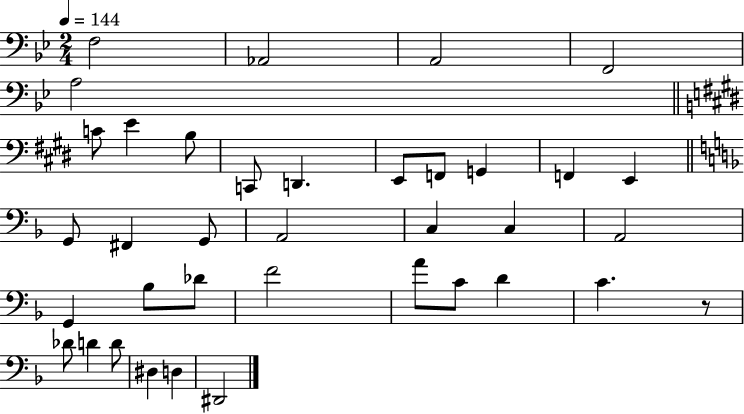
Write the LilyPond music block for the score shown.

{
  \clef bass
  \numericTimeSignature
  \time 2/4
  \key bes \major
  \tempo 4 = 144
  f2 | aes,2 | a,2 | f,2 | \break a2 | \bar "||" \break \key e \major c'8 e'4 b8 | c,8 d,4. | e,8 f,8 g,4 | f,4 e,4 | \break \bar "||" \break \key f \major g,8 fis,4 g,8 | a,2 | c4 c4 | a,2 | \break g,4 bes8 des'8 | f'2 | a'8 c'8 d'4 | c'4. r8 | \break des'8 d'4 d'8 | dis4 d4 | dis,2 | \bar "|."
}